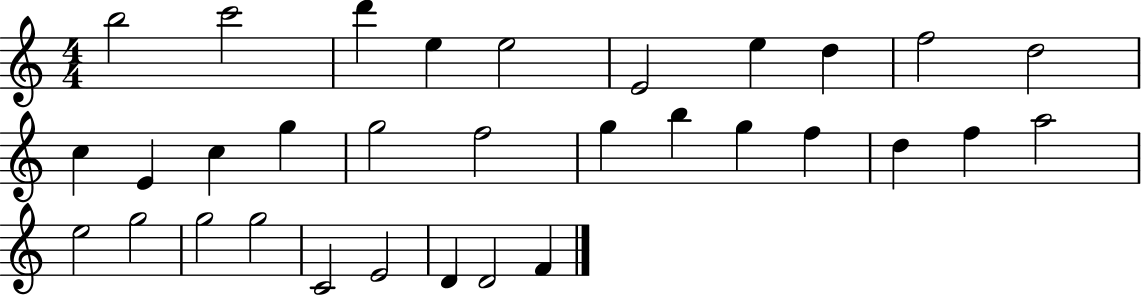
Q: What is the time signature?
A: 4/4